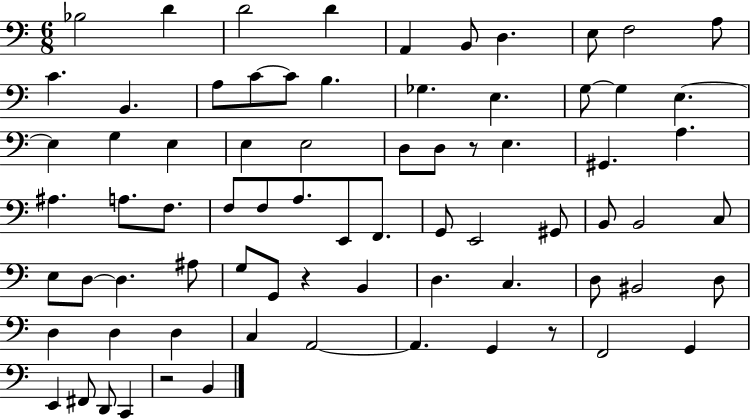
{
  \clef bass
  \numericTimeSignature
  \time 6/8
  \key c \major
  bes2 d'4 | d'2 d'4 | a,4 b,8 d4. | e8 f2 a8 | \break c'4. b,4. | a8 c'8~ c'8 b4. | ges4. e4. | g8~ g4 e4.~ | \break e4 g4 e4 | e4 e2 | d8 d8 r8 e4. | gis,4. a4. | \break ais4. a8. f8. | f8 f8 a8. e,8 f,8. | g,8 e,2 gis,8 | b,8 b,2 c8 | \break e8 d8~ d4. ais8 | g8 g,8 r4 b,4 | d4. c4. | d8 bis,2 d8 | \break d4 d4 d4 | c4 a,2~ | a,4. g,4 r8 | f,2 g,4 | \break e,4 fis,8 d,8 c,4 | r2 b,4 | \bar "|."
}